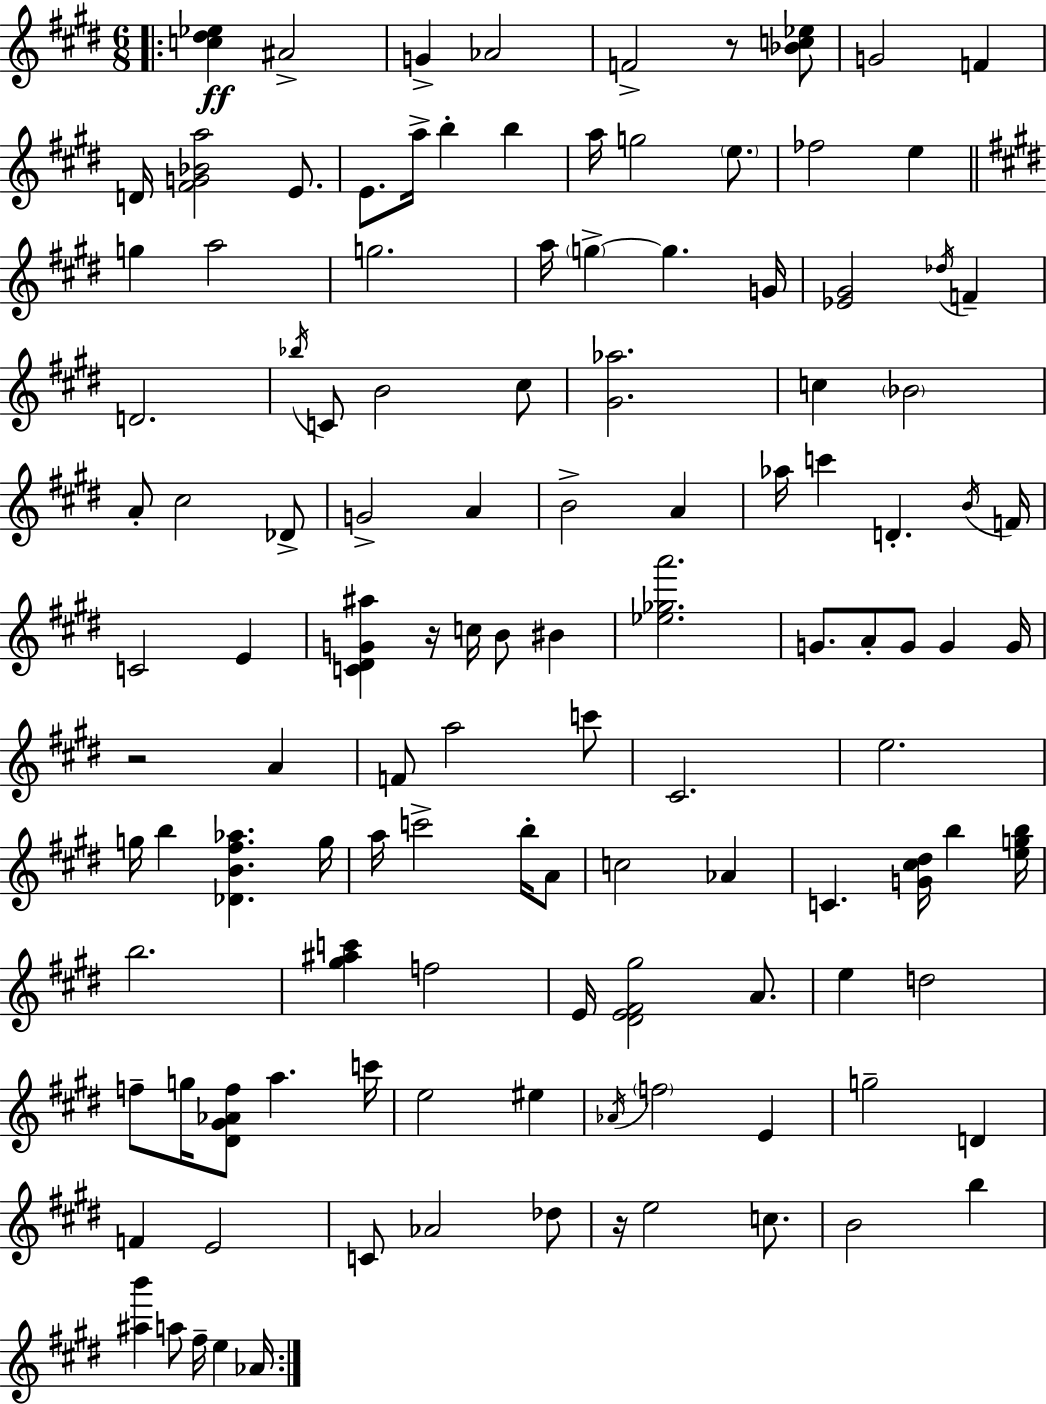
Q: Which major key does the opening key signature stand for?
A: E major